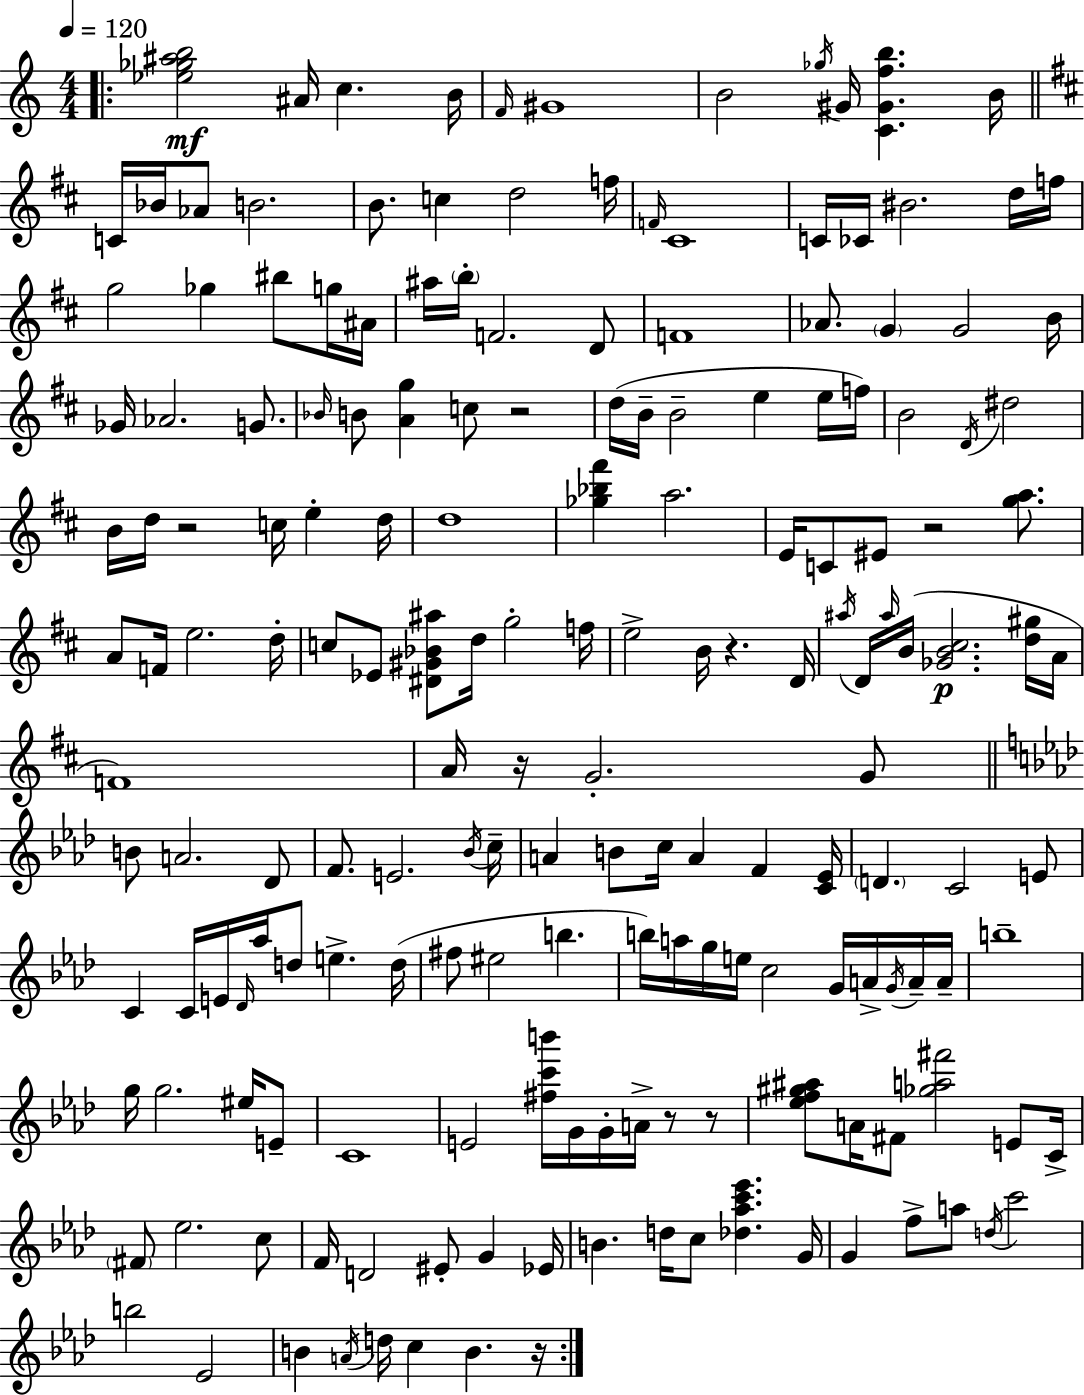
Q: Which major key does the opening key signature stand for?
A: C major